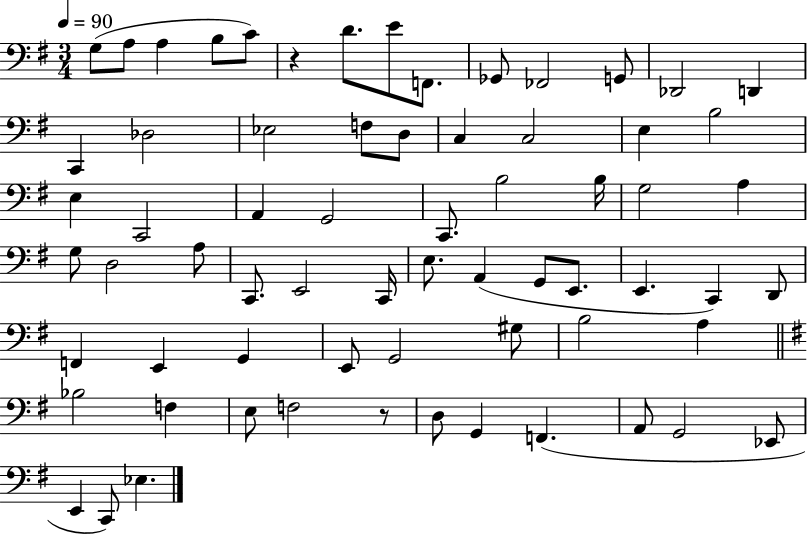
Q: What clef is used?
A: bass